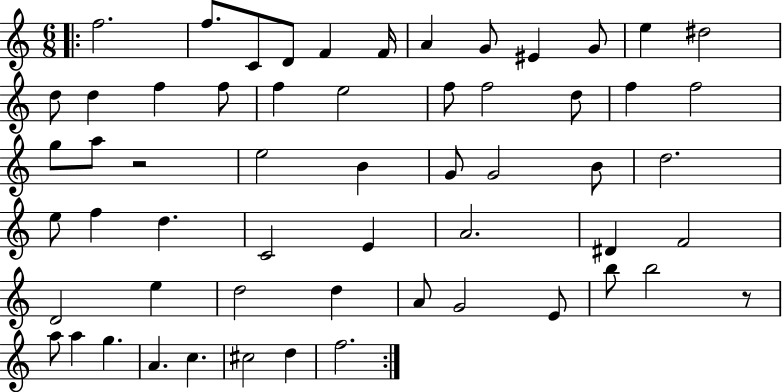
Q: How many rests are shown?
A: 2